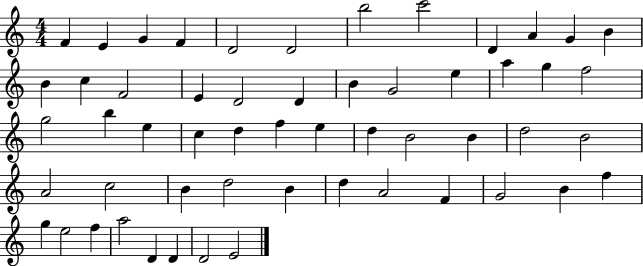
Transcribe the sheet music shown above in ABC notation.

X:1
T:
M:4/4
L:1/8
K:C
F2 E2 G2 F2 | D4 D4 | b4 c'4 | D2 A2 G2 B2 |
B2 c2 F4 | E2 D4 D2 | B2 G4 e2 | a2 g2 f4 |
g4 b2 e2 | c2 d2 f2 e2 | d2 B4 B2 | d4 B4 |
A4 c4 | B2 d4 B2 | d2 A4 F2 | G4 B2 f2 |
g2 e4 f2 | a4 D2 D2 | D4 E4 |]